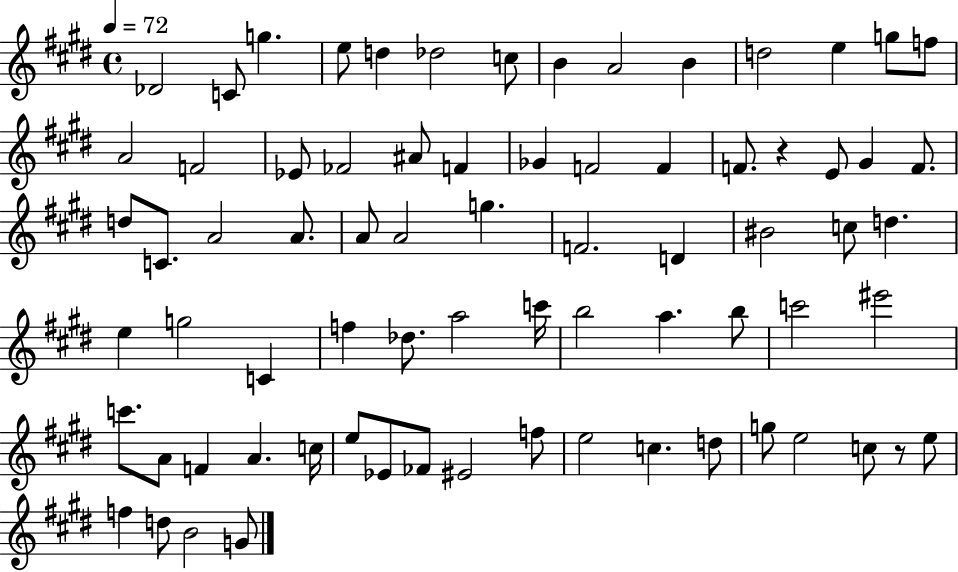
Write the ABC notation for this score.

X:1
T:
M:C
L:1/8
Q:1/4=72
K:E
_D4 =C =g3 | e =d2 _d4 =c | B2 A4 B2 | =d4 e2 =g =f |
A4 =F4 | _E _F4 ^A =F2 | _G2 =F4 =F2 | =F3/2 z2 E G2 =F3/2 |
=d =C3/2 A4 A3/2 | A A4 =g3 | =F6 =D2 | ^B4 =c =d3 |
e2 =g4 =C2 | =f2 _d3/2 a4 =c'/2 | b4 a3 b | =c'4 ^e'4 |
=c'3/2 A =F2 A3 =c/2 | e _E _F ^E4 =f | e4 =c3 =d | =g e4 =c z e |
=f2 =d B4 =G |]